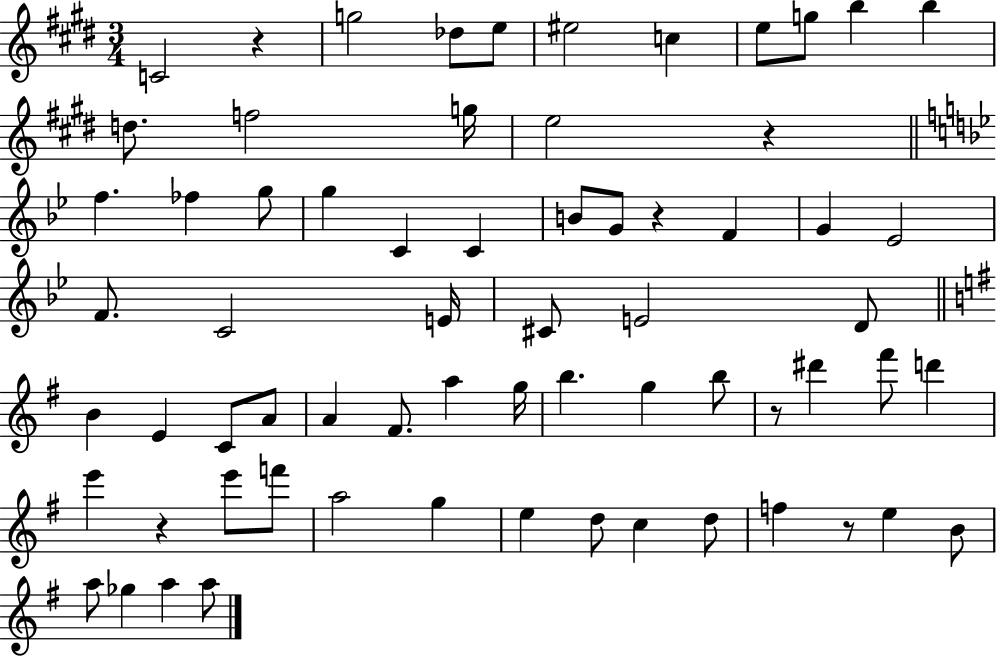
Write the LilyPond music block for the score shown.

{
  \clef treble
  \numericTimeSignature
  \time 3/4
  \key e \major
  c'2 r4 | g''2 des''8 e''8 | eis''2 c''4 | e''8 g''8 b''4 b''4 | \break d''8. f''2 g''16 | e''2 r4 | \bar "||" \break \key g \minor f''4. fes''4 g''8 | g''4 c'4 c'4 | b'8 g'8 r4 f'4 | g'4 ees'2 | \break f'8. c'2 e'16 | cis'8 e'2 d'8 | \bar "||" \break \key g \major b'4 e'4 c'8 a'8 | a'4 fis'8. a''4 g''16 | b''4. g''4 b''8 | r8 dis'''4 fis'''8 d'''4 | \break e'''4 r4 e'''8 f'''8 | a''2 g''4 | e''4 d''8 c''4 d''8 | f''4 r8 e''4 b'8 | \break a''8 ges''4 a''4 a''8 | \bar "|."
}